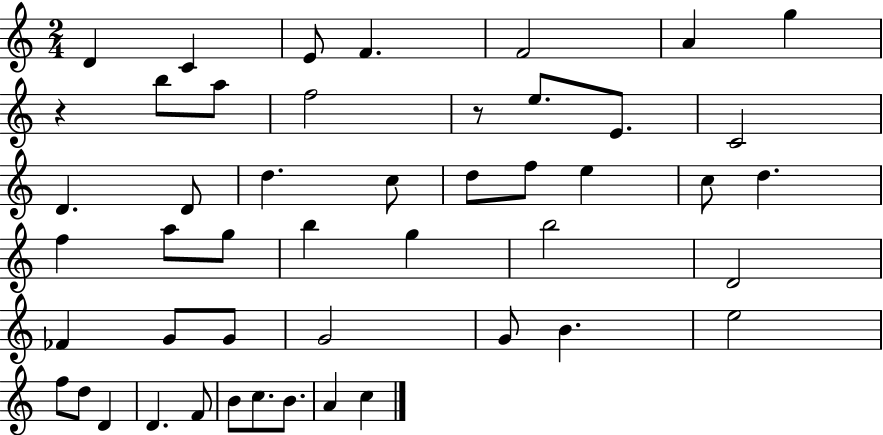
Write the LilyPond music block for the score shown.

{
  \clef treble
  \numericTimeSignature
  \time 2/4
  \key c \major
  d'4 c'4 | e'8 f'4. | f'2 | a'4 g''4 | \break r4 b''8 a''8 | f''2 | r8 e''8. e'8. | c'2 | \break d'4. d'8 | d''4. c''8 | d''8 f''8 e''4 | c''8 d''4. | \break f''4 a''8 g''8 | b''4 g''4 | b''2 | d'2 | \break fes'4 g'8 g'8 | g'2 | g'8 b'4. | e''2 | \break f''8 d''8 d'4 | d'4. f'8 | b'8 c''8. b'8. | a'4 c''4 | \break \bar "|."
}